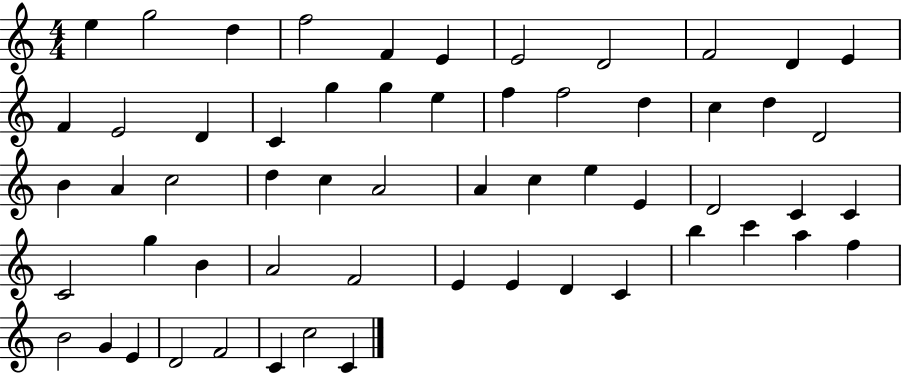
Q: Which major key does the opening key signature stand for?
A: C major